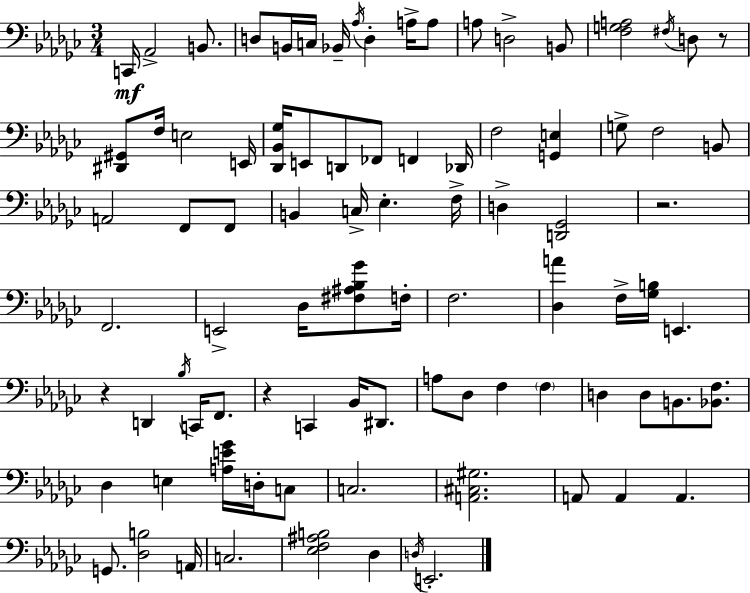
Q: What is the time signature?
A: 3/4